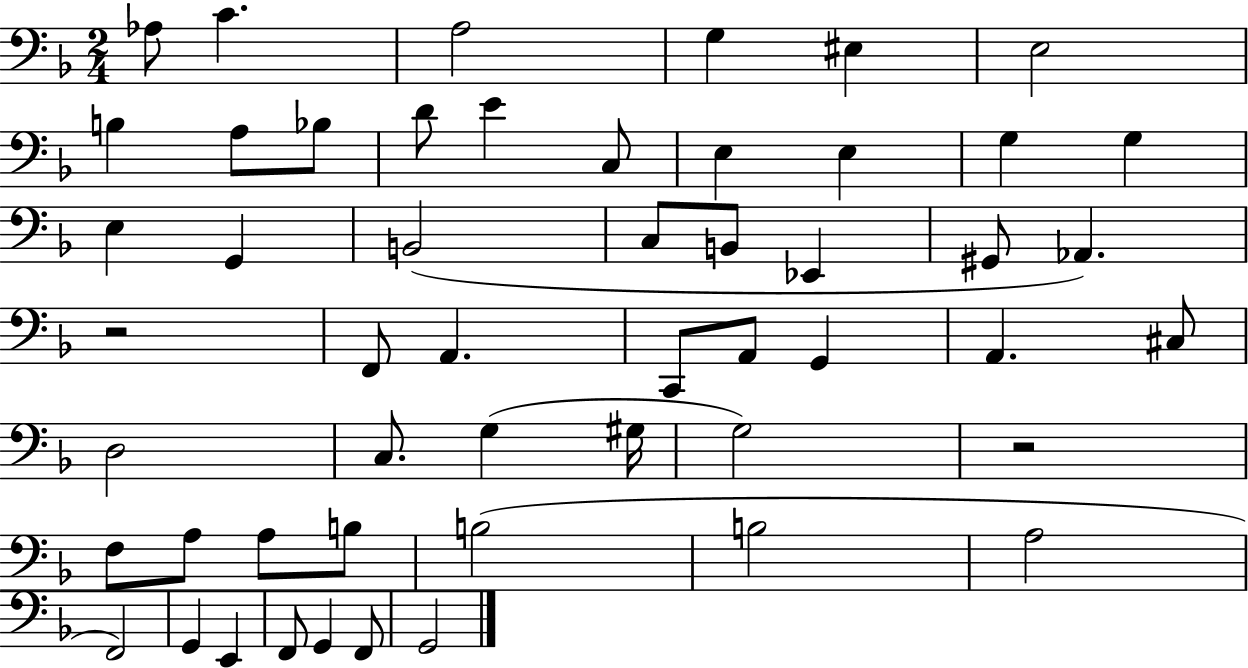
{
  \clef bass
  \numericTimeSignature
  \time 2/4
  \key f \major
  aes8 c'4. | a2 | g4 eis4 | e2 | \break b4 a8 bes8 | d'8 e'4 c8 | e4 e4 | g4 g4 | \break e4 g,4 | b,2( | c8 b,8 ees,4 | gis,8 aes,4.) | \break r2 | f,8 a,4. | c,8 a,8 g,4 | a,4. cis8 | \break d2 | c8. g4( gis16 | g2) | r2 | \break f8 a8 a8 b8 | b2( | b2 | a2 | \break f,2) | g,4 e,4 | f,8 g,4 f,8 | g,2 | \break \bar "|."
}